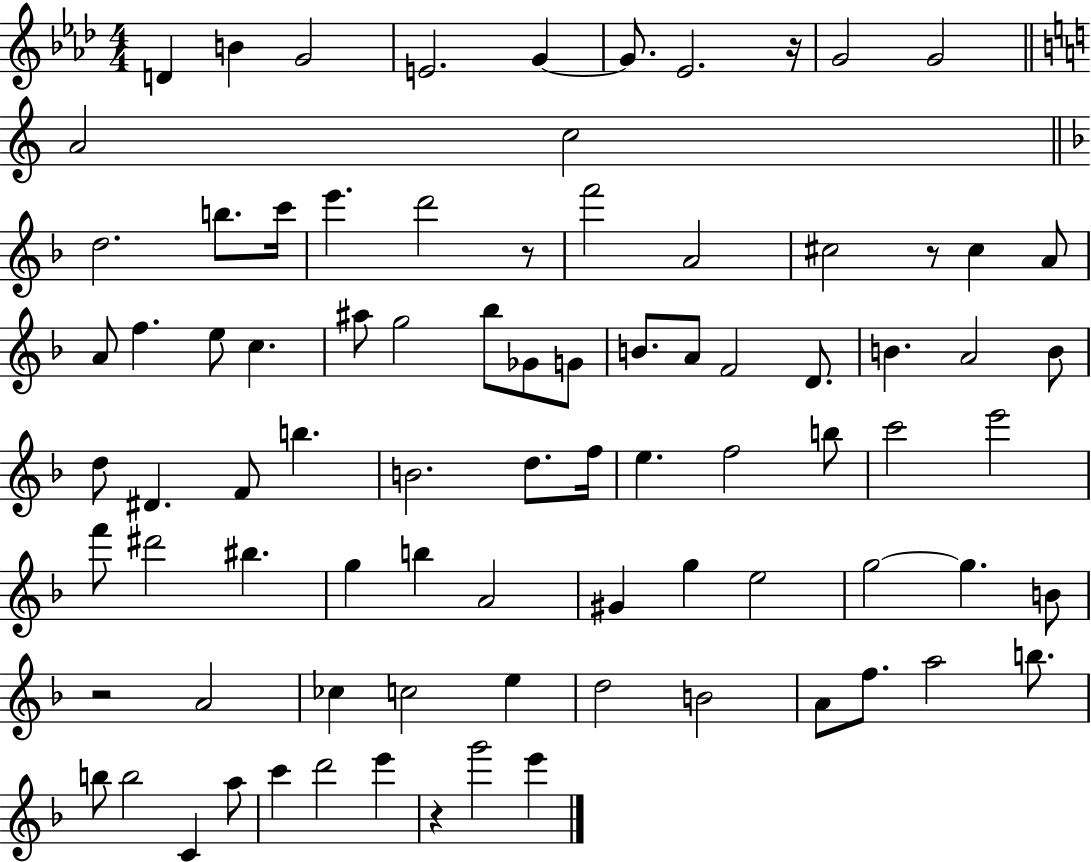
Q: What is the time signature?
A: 4/4